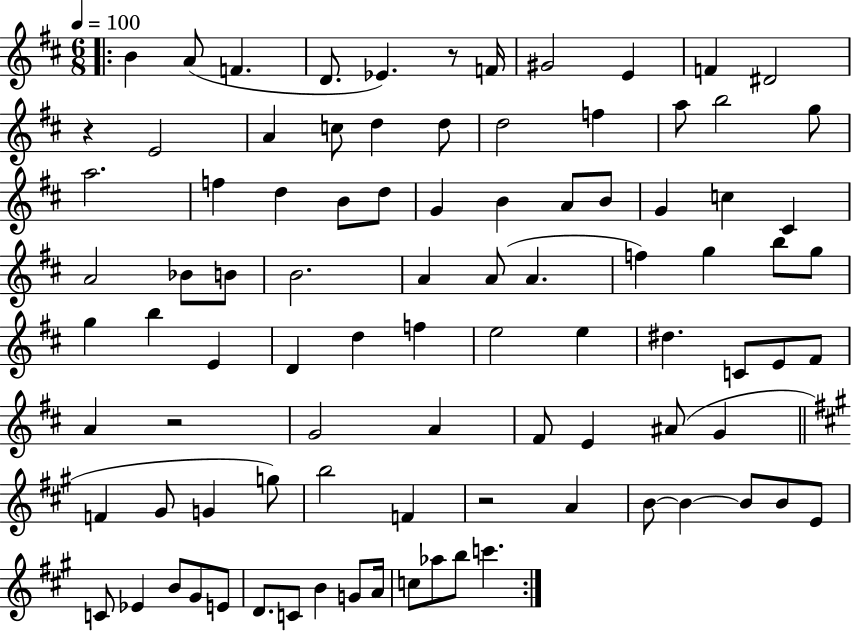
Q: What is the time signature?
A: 6/8